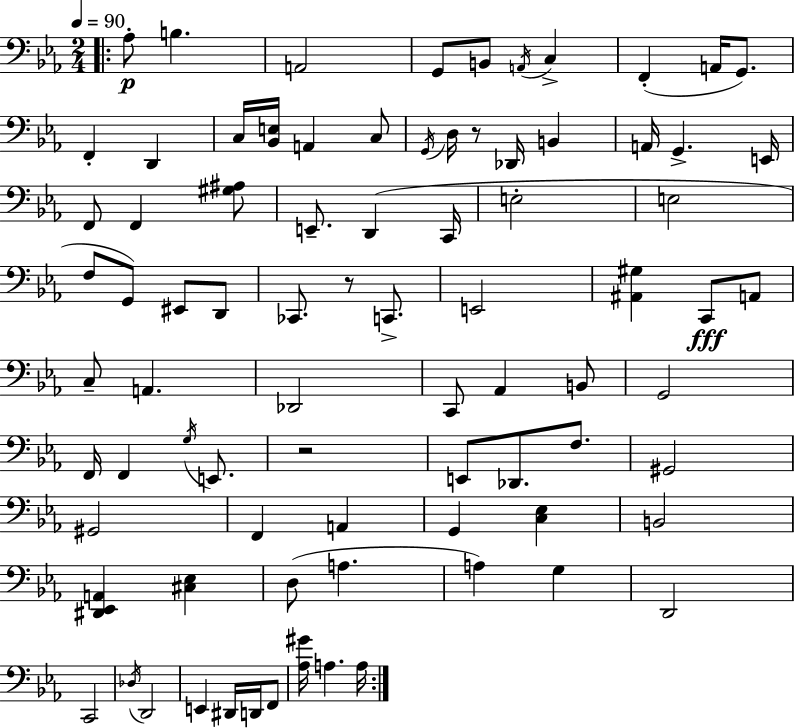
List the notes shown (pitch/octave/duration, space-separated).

Ab3/e B3/q. A2/h G2/e B2/e {A2/s} C3/q F2/q A2/s G2/e. F2/q D2/q C3/s [Bb2,E3]/s A2/q C3/e {G2/s} D3/s R/e Db2/s B2/q A2/s G2/q. E2/s F2/e F2/q [G#3,A#3]/e E2/e. D2/q C2/s E3/h E3/h F3/e G2/e E#2/e D2/e Cb2/e. R/e C2/e. E2/h [A#2,G#3]/q C2/e A2/e C3/e A2/q. Db2/h C2/e Ab2/q B2/e G2/h F2/s F2/q {G3/s} E2/e. R/h E2/e Db2/e. F3/e. G#2/h G#2/h F2/q A2/q G2/q [C3,Eb3]/q B2/h [D#2,Eb2,A2]/q [C#3,Eb3]/q D3/e A3/q. A3/q G3/q D2/h C2/h {Db3/s} D2/h E2/q D#2/s D2/s F2/e [Ab3,G#4]/s A3/q. A3/s